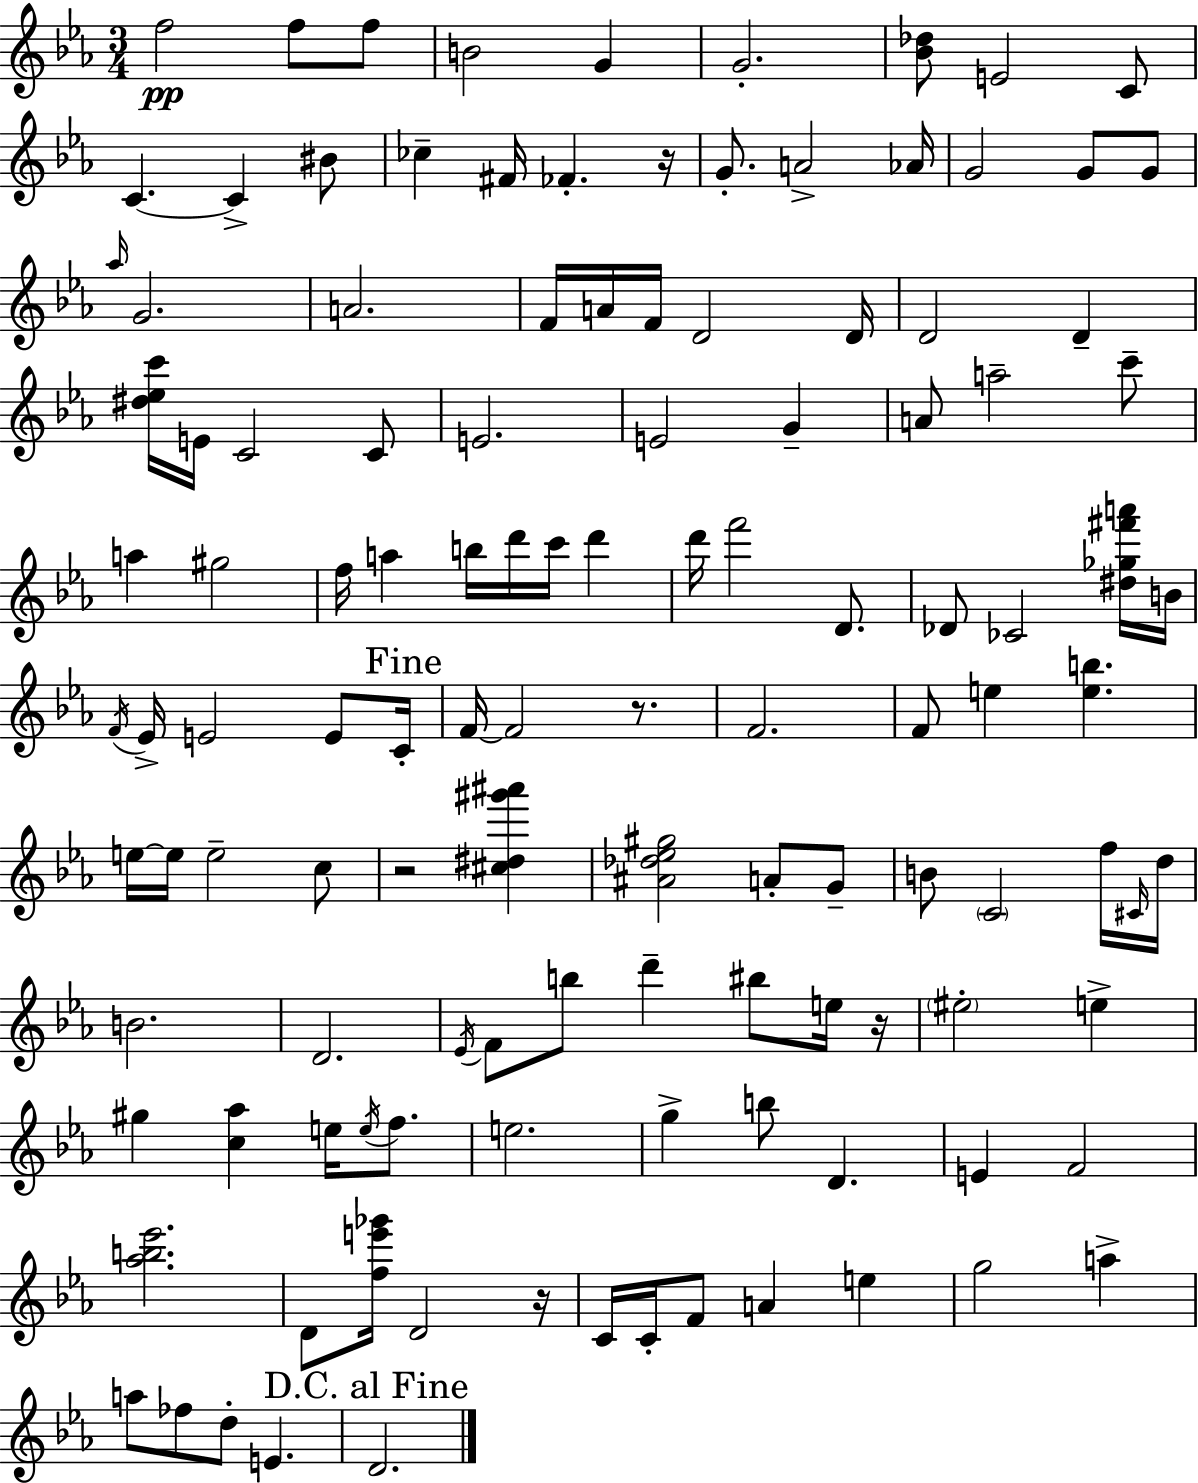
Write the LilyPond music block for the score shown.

{
  \clef treble
  \numericTimeSignature
  \time 3/4
  \key ees \major
  f''2\pp f''8 f''8 | b'2 g'4 | g'2.-. | <bes' des''>8 e'2 c'8 | \break c'4.~ c'4-> bis'8 | ces''4-- fis'16 fes'4.-. r16 | g'8.-. a'2-> aes'16 | g'2 g'8 g'8 | \break \grace { aes''16 } g'2. | a'2. | f'16 a'16 f'16 d'2 d'16 | d'2 d'4-- | \break <dis'' ees'' c'''>16 e'16 c'2 c'8 | e'2. | e'2 g'4-- | a'8 a''2-- c'''8-- | \break a''4 gis''2 | f''16 a''4 b''16 d'''16 c'''16 d'''4 | d'''16 f'''2 d'8. | des'8 ces'2 <dis'' ges'' fis''' a'''>16 b'16 | \break \acciaccatura { f'16 } ees'16-> e'2 e'8 c'16-. | \once \override Score.RehearsalMark.break-visibility = #begin-of-line-invisible \once \override Score.RehearsalMark.self-alignment-X = #RIGHT \mark "Fine" f'16~ f'2 r8. | f'2. | f'8 e''4 <e'' b''>4. | \break e''16~ e''16 e''2-- c''8 | r2 <cis'' dis'' gis''' ais'''>4 | <ais' des'' ees'' gis''>2 a'8-. g'8-- | b'8 \parenthesize c'2 f''16 \grace { cis'16 } d''16 | \break b'2. | d'2. | \acciaccatura { ees'16 } f'8 b''8 d'''4-- bis''8 e''16 r16 | \parenthesize eis''2-. e''4-> | \break gis''4 <c'' aes''>4 e''16 \acciaccatura { e''16 } f''8. | e''2. | g''4-> b''8 d'4. | e'4 f'2 | \break <aes'' b'' ees'''>2. | d'8 <f'' e''' ges'''>16 d'2 r16 | c'16 c'16-. f'8 a'4 e''4 | g''2 a''4-> | \break a''8 fes''8 d''8-. e'4. | d'2. | \once \override Score.RehearsalMark.break-visibility = #begin-of-line-invisible \once \override Score.RehearsalMark.self-alignment-X = #RIGHT \mark "D.C. al Fine" \bar "|."
}